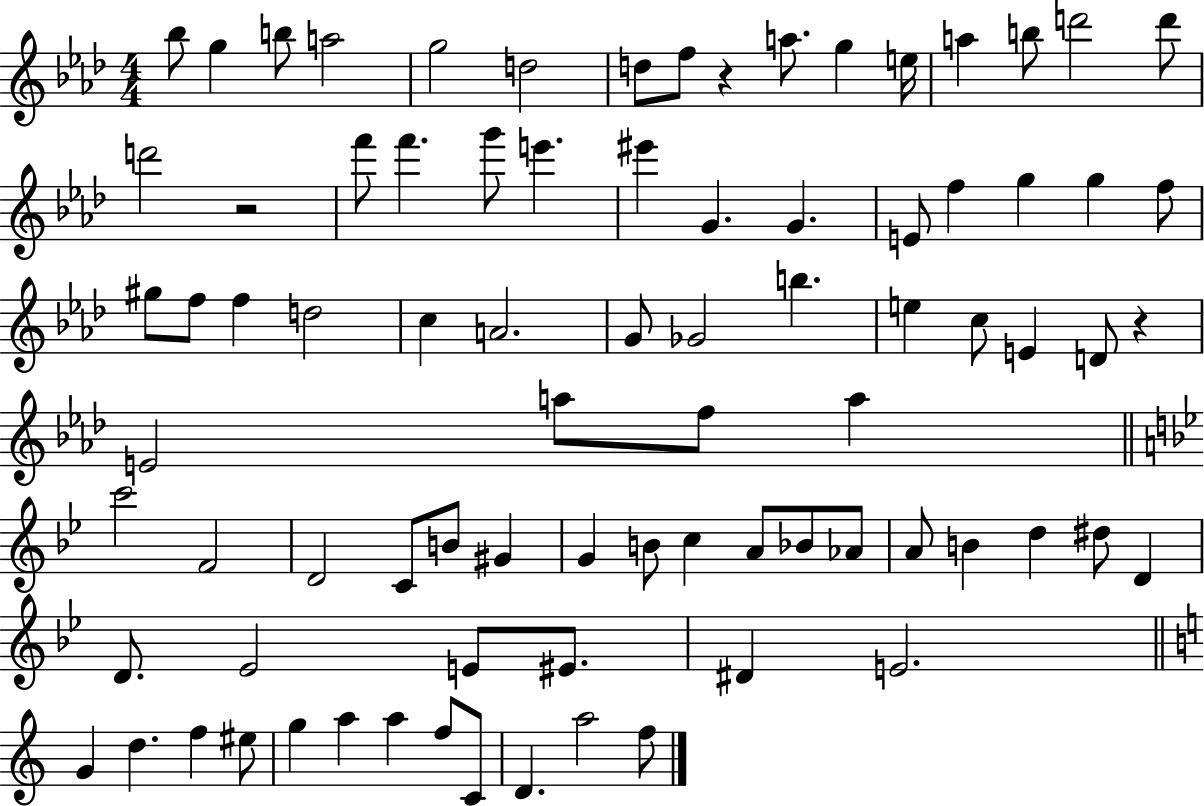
X:1
T:
M:4/4
L:1/8
K:Ab
b g2 =b =a4 | g4 =d4 | =d f z2 =a3/2 g2 =e/2 | =a2 =b =d'4 =d' |
=d'4 z4 | f' f'3 g' =e'3 | ^e'2 G3 G3 | =E f2 g2 g2 f |
^g f f2 =d4 | c2 =A6 | G _G4 =b3 | =e2 c =E2 =D z2 |
=E4 =a f =a2 ||
K:Bb
c'4 F4 | D4 C =B ^G2 | G2 =B c2 A _B _A | A =B2 d2 ^d =D2 |
D3/2 E4 =E ^E3/2 | ^D2 =E6 ||
K:C
G2 d3 f2 ^e | g2 a2 a2 f C | D3 a4 f |]